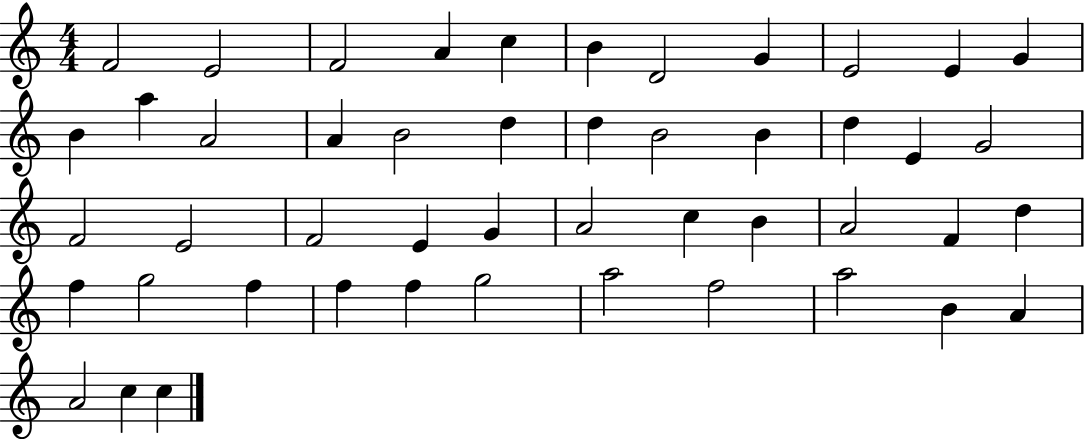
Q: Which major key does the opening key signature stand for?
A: C major